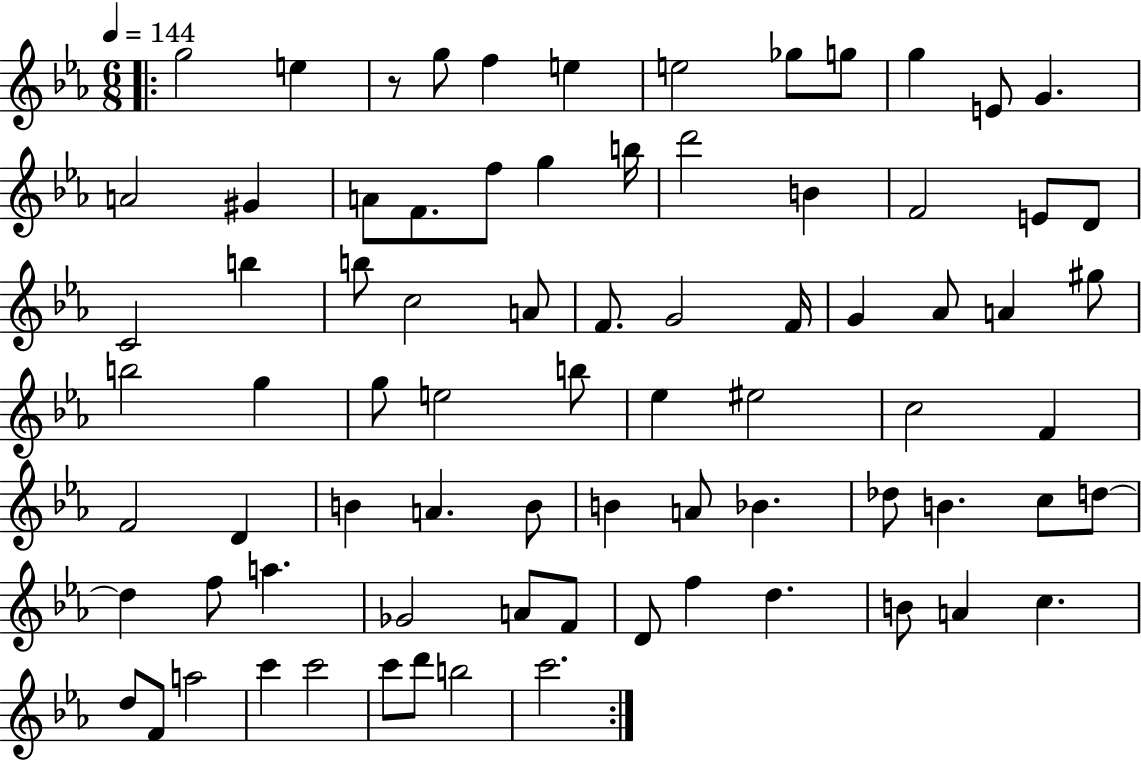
X:1
T:
M:6/8
L:1/8
Q:1/4=144
K:Eb
|: g4 =e2 | z g f2 =e2 | =e4 _g =g | g2 =E G3 |
=A4 ^G2 | =A F3/2 f g2 =b/2 | d'4 =B2 | F4 =E D |
C4 =b2 | =b c4 =A | F3/2 G4 F/2 | G2 A =A2 ^g |
=b4 g2 | g =e4 =b | e2 ^e4 | c4 F2 |
F4 D2 | =B2 =A3 =B | =B2 =A _B3 | _d =B3 c =d- |
d2 f =a3 | _G4 =A F | D f2 d3 | =B =A2 c3 |
d F =a4 | c'2 c'4 | c' d' =b4 | c'6 :|